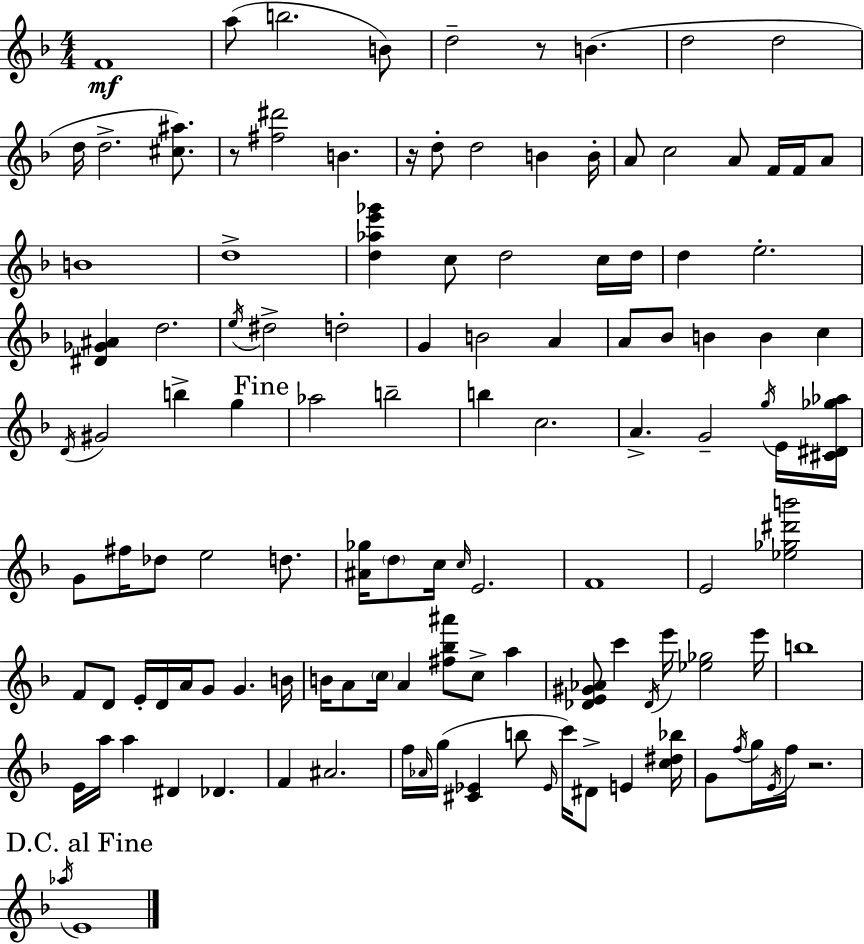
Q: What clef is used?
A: treble